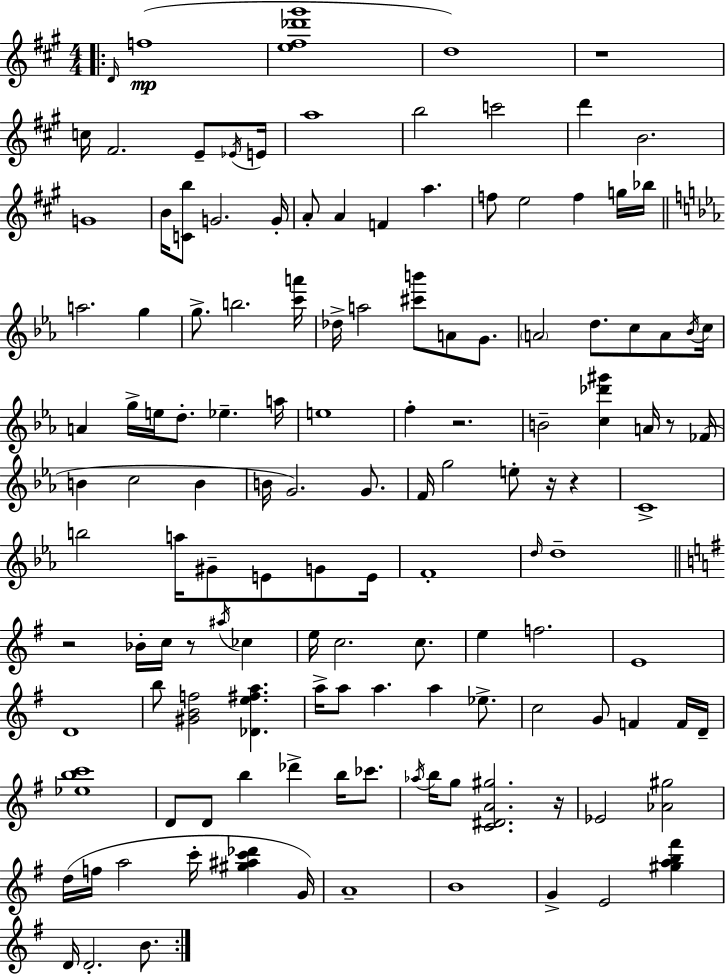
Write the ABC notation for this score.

X:1
T:
M:4/4
L:1/8
K:A
|: {D/2} (!mp!=f8 | [ef_d'g']8 | d8) | z8 |
=c/2 F6 !tenuto!E {/_E/2} =E/2 | a8 | b4 =c'4 | d'2 B6 |
=G8 | B/2 [=Cb] =G6 .=G/2 | .A A2 =F2 a3 | =f e4 =f2 =g/2 _b/2 ||
K:Eb
=a6 g2 | !accent!g3/2 =b6 [c'=a']/2 | !accent!_d/2 =a4 [^c'=b'] =A G3/2 | =A4 d3/2 c =A {/B/2} c/2 |
=A2 !accent!g/2 =e/2 .d3/2 !tenuto!_e3 =a/2 | =e8 | .f2 z6 | !tenuto!=B4 [c_d'^g']2 =A/2 z (_F/2 |
=B2 c4 =B2 | =B/2 G6) G3/2 | F/2 g4 .=e z/2 z2 | !accent!C8 |
=b4 =a/2 !tenuto!^G =E =G =E/2 | .F8 | {d/2} !tenuto!d8 ||
K:Em
z4 ._B/2 c/2 z {/^a/2} _c2 | e/2 c6 c3/2 | e2 =f6 | E8 |
D8 | b [^GB=f]4 [_De^fa]3 | !accent!a/2 a a3 a2 !accent!_e3/2 | c4 G =F2 =F/2 !tenuto!D/2 |
[_ebc']8 | D D b2 !accent!_d'2 b/2 _c'3/2 | {/_a/2} b/2 g [C^D=A^g]6 z/2 | _E4 [_A^g]4 |
(d/2 =f/2 a4 .c'/2 [^g^ac'_d']2 =G/2) | !tenuto!A8 | B8 | !accent!G2 E4 [^gabf']2 |
D/2 .D6 B3/2 :|